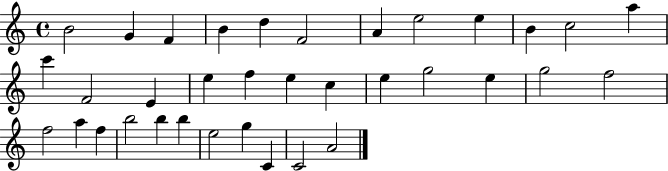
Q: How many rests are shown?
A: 0